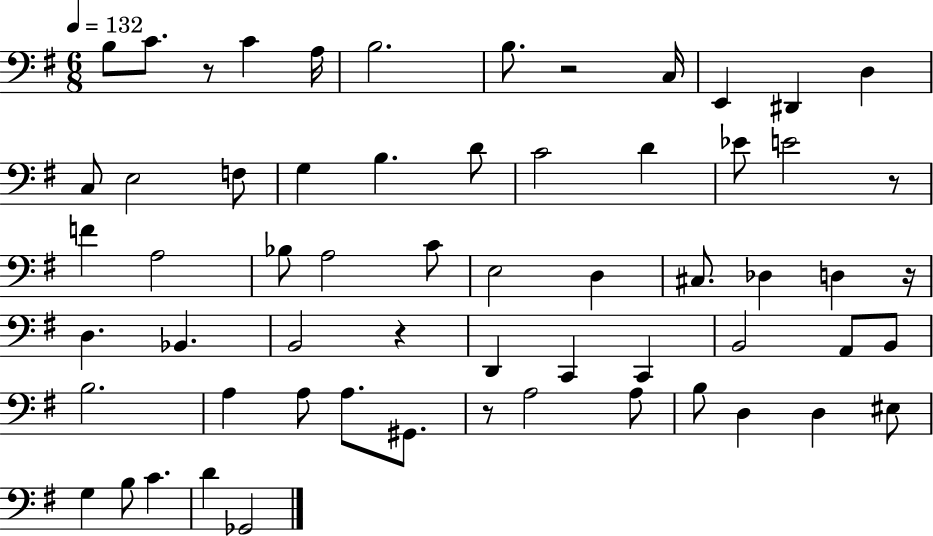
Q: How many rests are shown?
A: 6